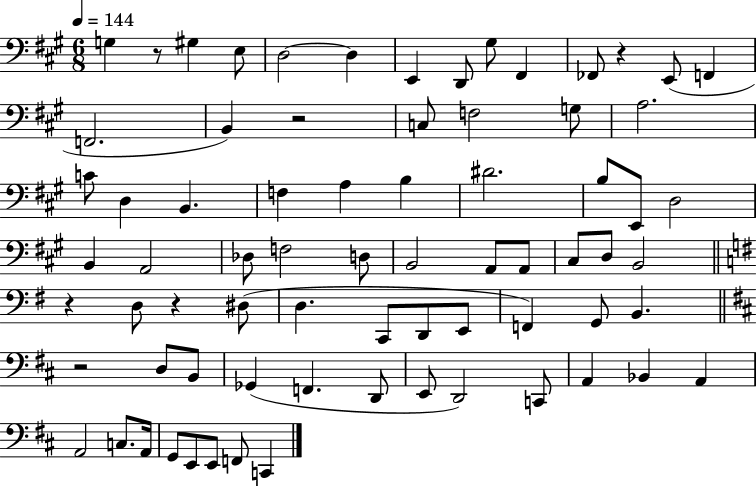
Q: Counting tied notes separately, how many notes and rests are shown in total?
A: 73